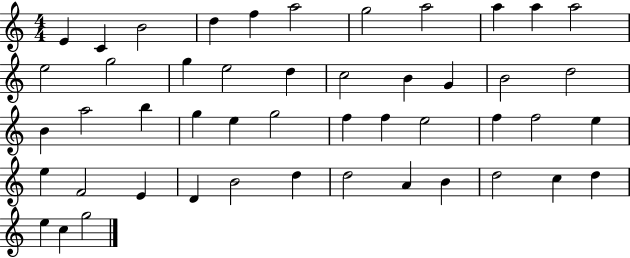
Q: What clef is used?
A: treble